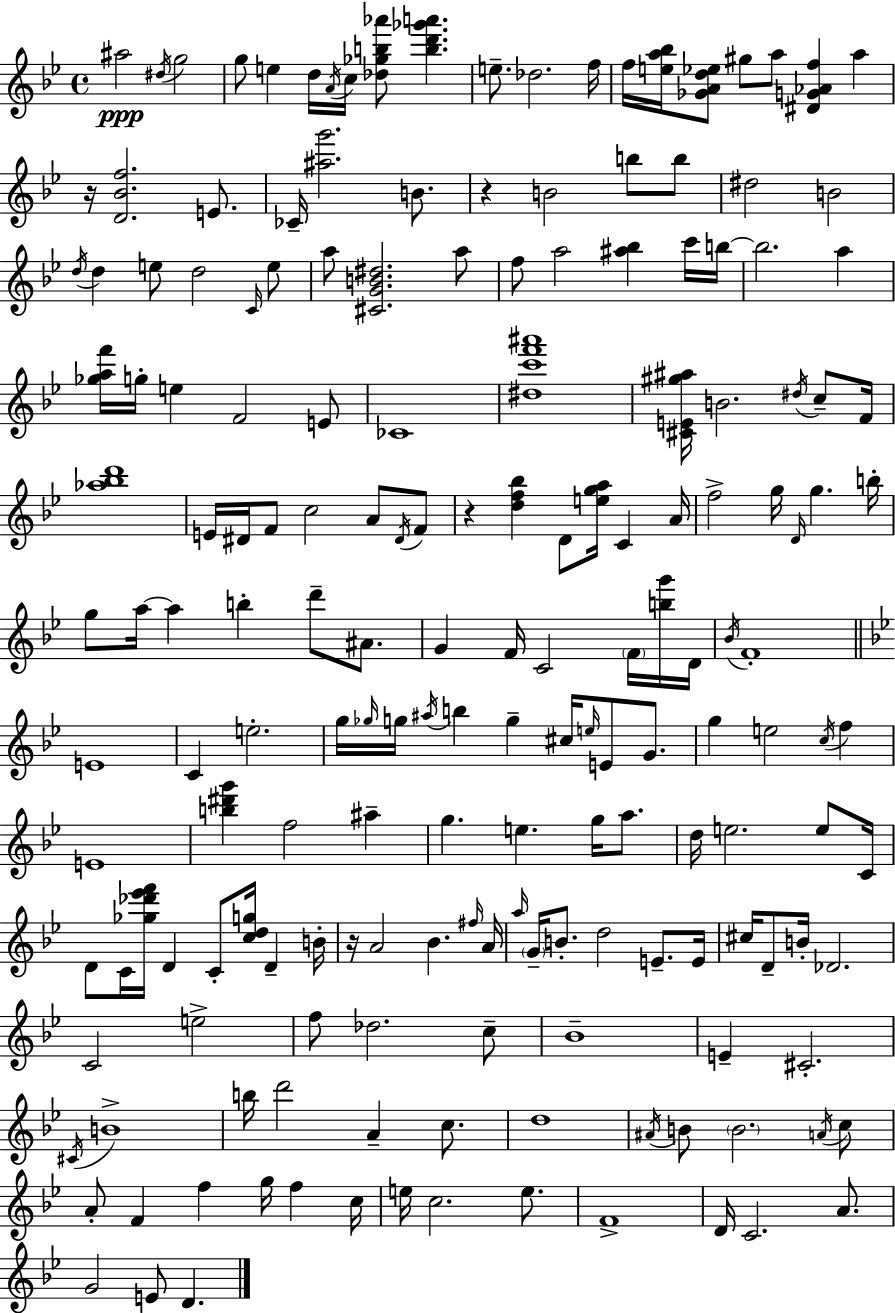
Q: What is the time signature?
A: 4/4